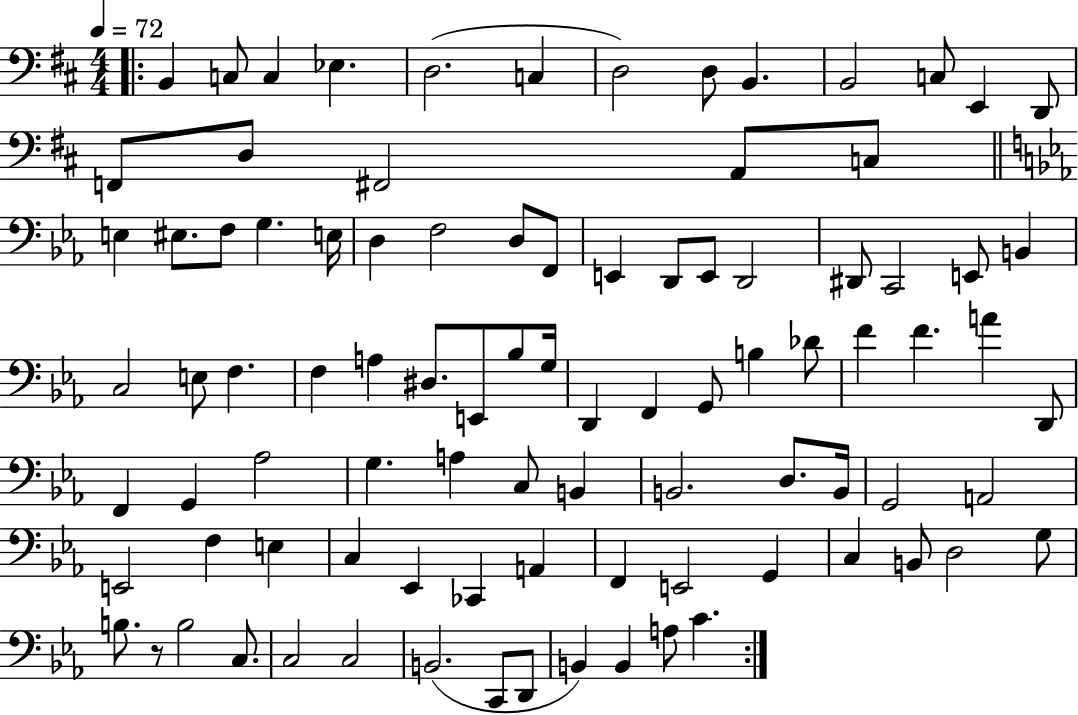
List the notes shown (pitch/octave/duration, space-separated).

B2/q C3/e C3/q Eb3/q. D3/h. C3/q D3/h D3/e B2/q. B2/h C3/e E2/q D2/e F2/e D3/e F#2/h A2/e C3/e E3/q E#3/e. F3/e G3/q. E3/s D3/q F3/h D3/e F2/e E2/q D2/e E2/e D2/h D#2/e C2/h E2/e B2/q C3/h E3/e F3/q. F3/q A3/q D#3/e. E2/e Bb3/e G3/s D2/q F2/q G2/e B3/q Db4/e F4/q F4/q. A4/q D2/e F2/q G2/q Ab3/h G3/q. A3/q C3/e B2/q B2/h. D3/e. B2/s G2/h A2/h E2/h F3/q E3/q C3/q Eb2/q Cb2/q A2/q F2/q E2/h G2/q C3/q B2/e D3/h G3/e B3/e. R/e B3/h C3/e. C3/h C3/h B2/h. C2/e D2/e B2/q B2/q A3/e C4/q.